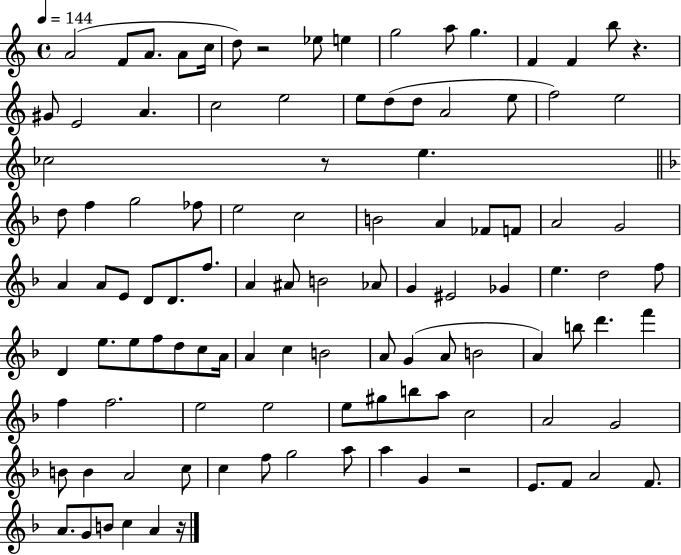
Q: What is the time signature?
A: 4/4